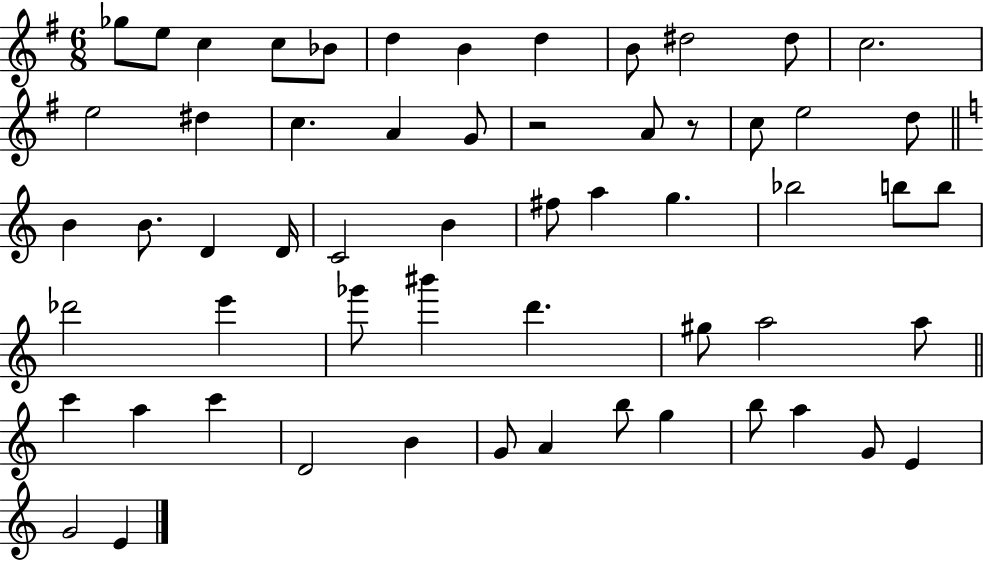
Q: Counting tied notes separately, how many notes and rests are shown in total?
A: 58